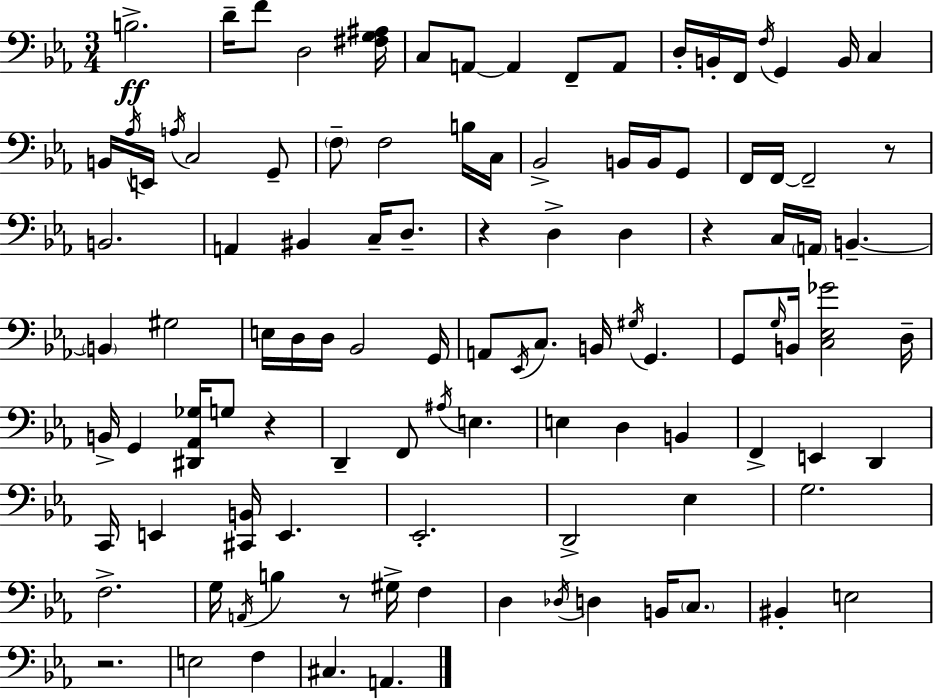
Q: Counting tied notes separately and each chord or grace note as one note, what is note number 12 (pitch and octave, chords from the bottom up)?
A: B2